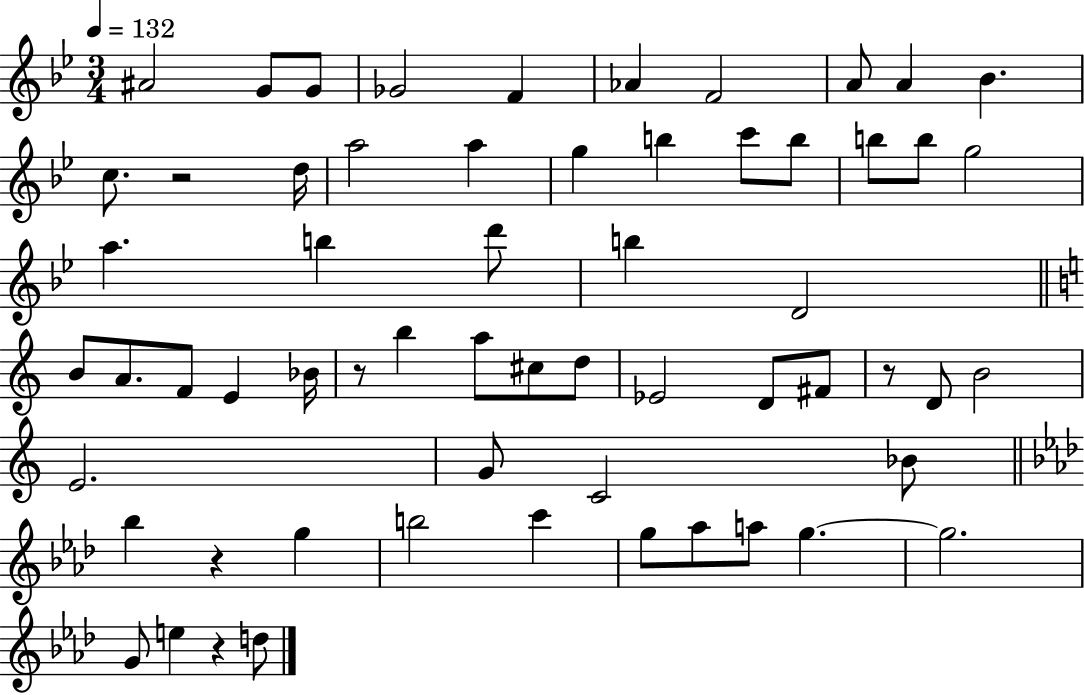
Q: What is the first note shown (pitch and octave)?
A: A#4